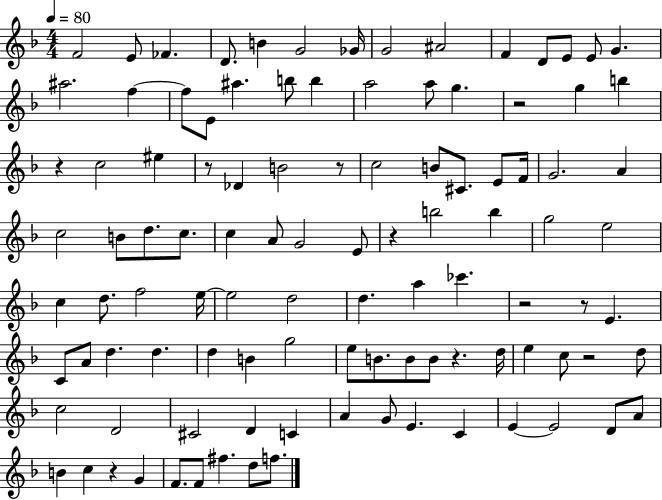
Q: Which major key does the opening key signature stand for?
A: F major